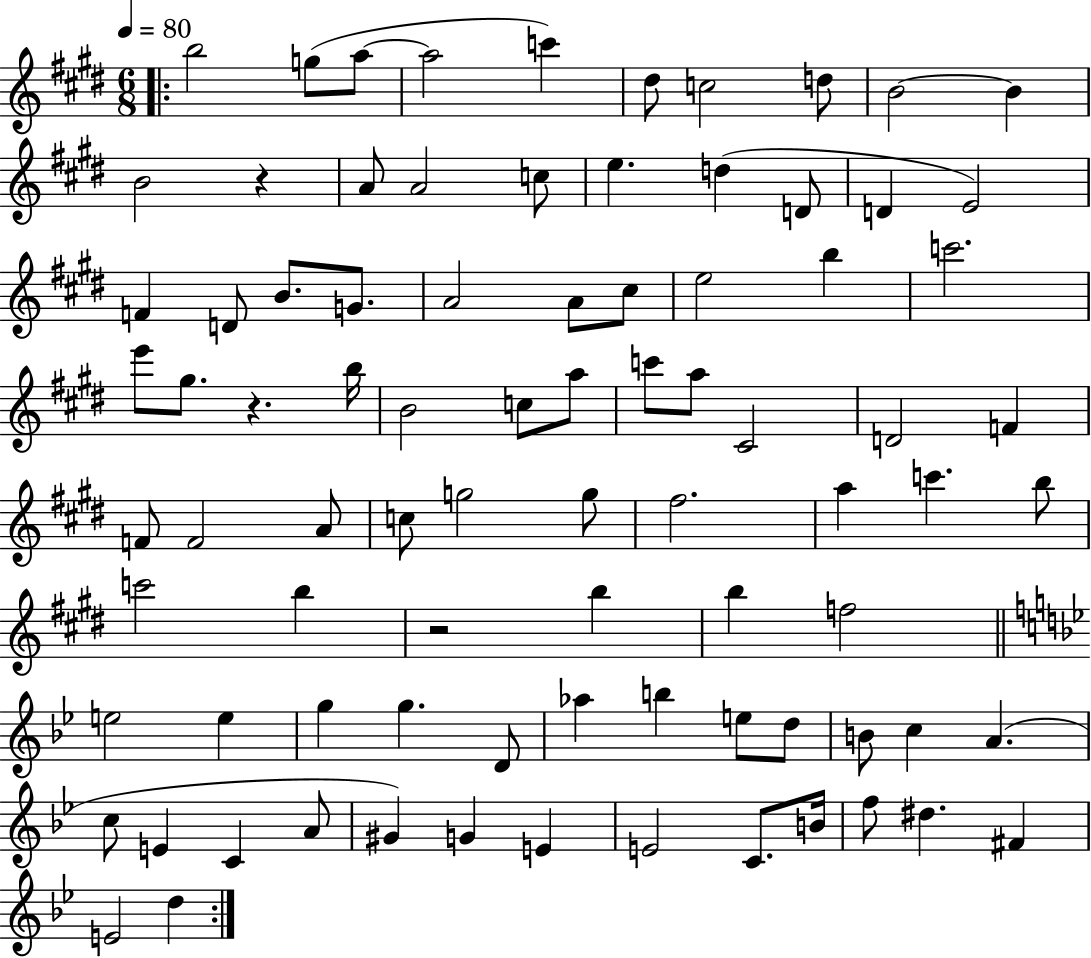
{
  \clef treble
  \numericTimeSignature
  \time 6/8
  \key e \major
  \tempo 4 = 80
  \repeat volta 2 { \bar ".|:" b''2 g''8( a''8~ | a''2 c'''4) | dis''8 c''2 d''8 | b'2~ b'4 | \break b'2 r4 | a'8 a'2 c''8 | e''4. d''4( d'8 | d'4 e'2) | \break f'4 d'8 b'8. g'8. | a'2 a'8 cis''8 | e''2 b''4 | c'''2. | \break e'''8 gis''8. r4. b''16 | b'2 c''8 a''8 | c'''8 a''8 cis'2 | d'2 f'4 | \break f'8 f'2 a'8 | c''8 g''2 g''8 | fis''2. | a''4 c'''4. b''8 | \break c'''2 b''4 | r2 b''4 | b''4 f''2 | \bar "||" \break \key g \minor e''2 e''4 | g''4 g''4. d'8 | aes''4 b''4 e''8 d''8 | b'8 c''4 a'4.( | \break c''8 e'4 c'4 a'8 | gis'4) g'4 e'4 | e'2 c'8. b'16 | f''8 dis''4. fis'4 | \break e'2 d''4 | }
}